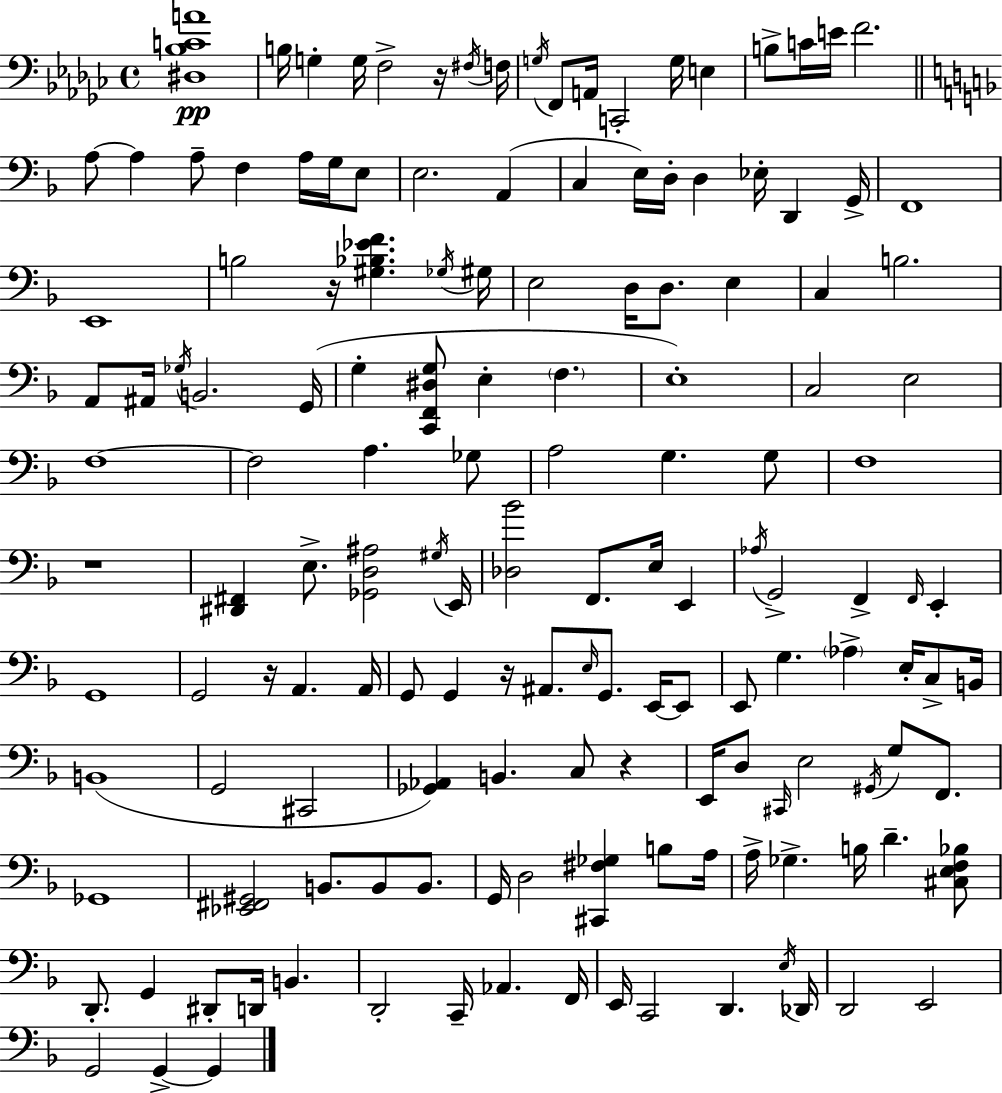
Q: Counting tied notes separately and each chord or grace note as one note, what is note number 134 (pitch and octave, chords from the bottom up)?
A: E2